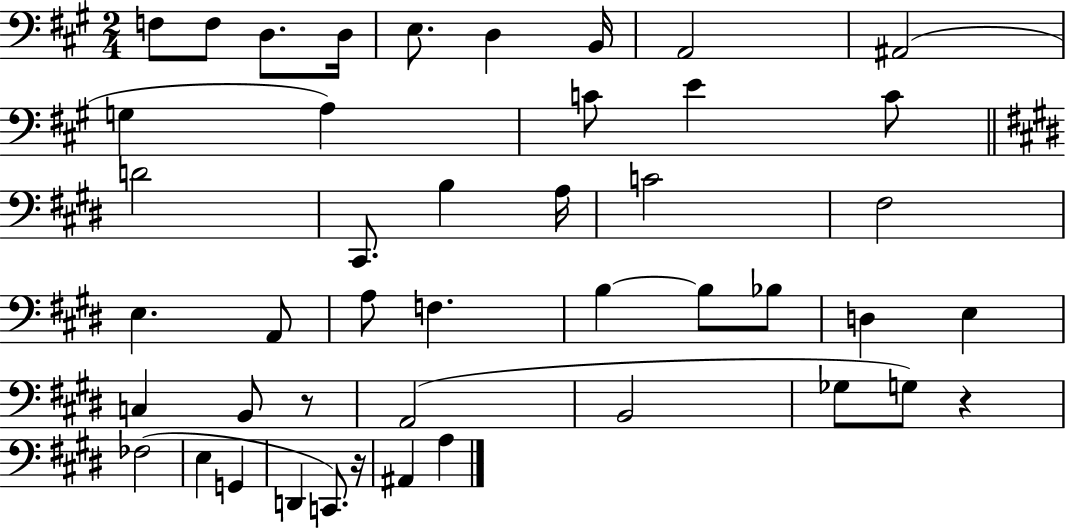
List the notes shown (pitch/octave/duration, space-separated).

F3/e F3/e D3/e. D3/s E3/e. D3/q B2/s A2/h A#2/h G3/q A3/q C4/e E4/q C4/e D4/h C#2/e. B3/q A3/s C4/h F#3/h E3/q. A2/e A3/e F3/q. B3/q B3/e Bb3/e D3/q E3/q C3/q B2/e R/e A2/h B2/h Gb3/e G3/e R/q Fb3/h E3/q G2/q D2/q C2/e. R/s A#2/q A3/q